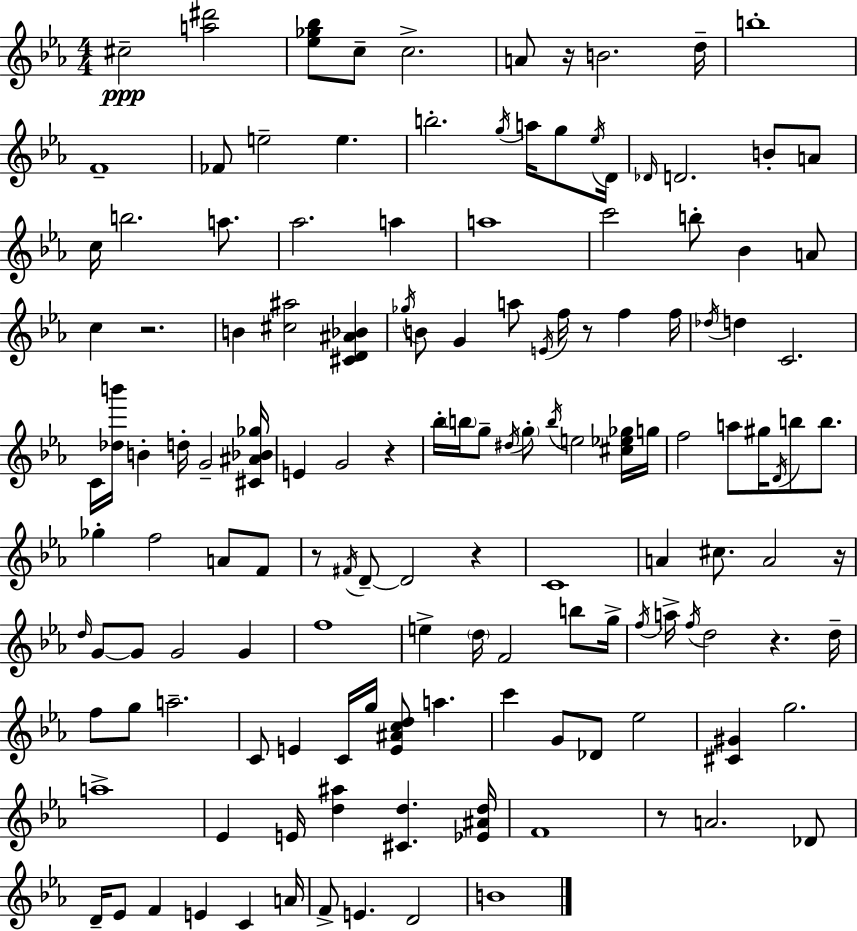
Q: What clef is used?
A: treble